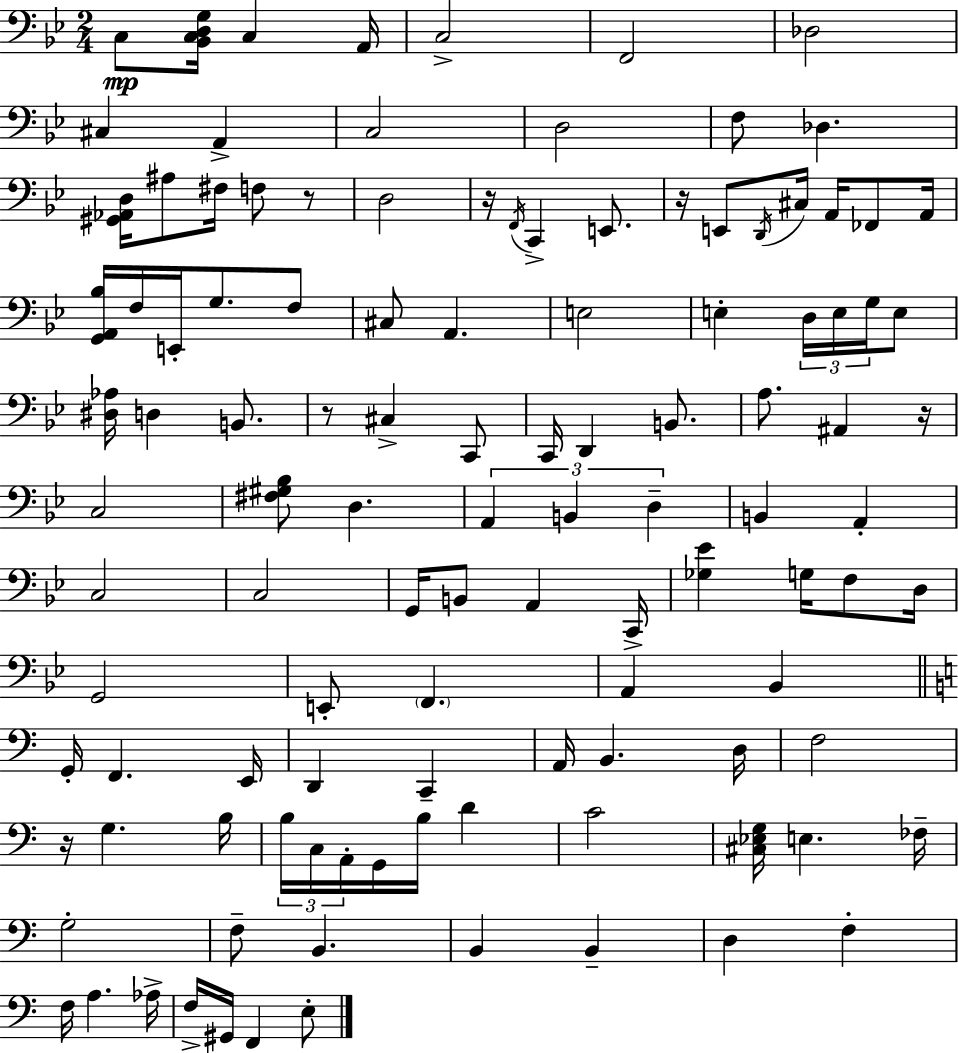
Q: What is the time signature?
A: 2/4